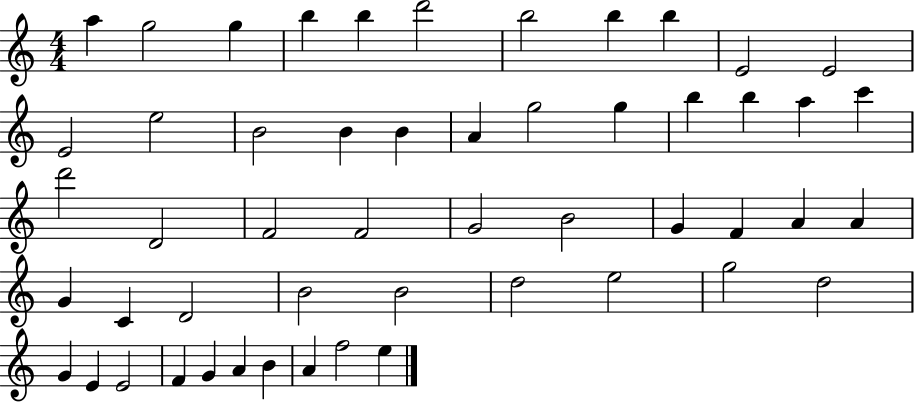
{
  \clef treble
  \numericTimeSignature
  \time 4/4
  \key c \major
  a''4 g''2 g''4 | b''4 b''4 d'''2 | b''2 b''4 b''4 | e'2 e'2 | \break e'2 e''2 | b'2 b'4 b'4 | a'4 g''2 g''4 | b''4 b''4 a''4 c'''4 | \break d'''2 d'2 | f'2 f'2 | g'2 b'2 | g'4 f'4 a'4 a'4 | \break g'4 c'4 d'2 | b'2 b'2 | d''2 e''2 | g''2 d''2 | \break g'4 e'4 e'2 | f'4 g'4 a'4 b'4 | a'4 f''2 e''4 | \bar "|."
}